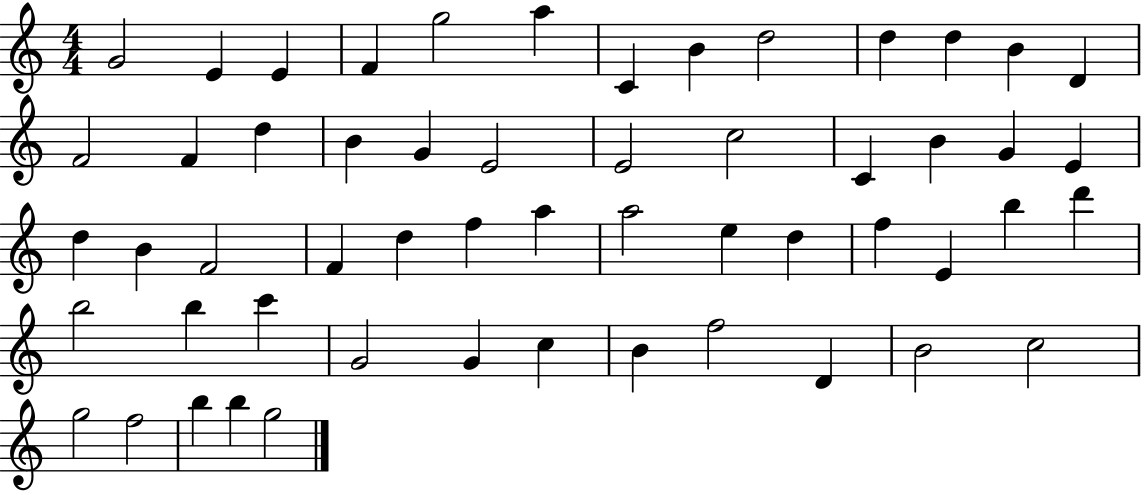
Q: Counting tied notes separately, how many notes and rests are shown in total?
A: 55